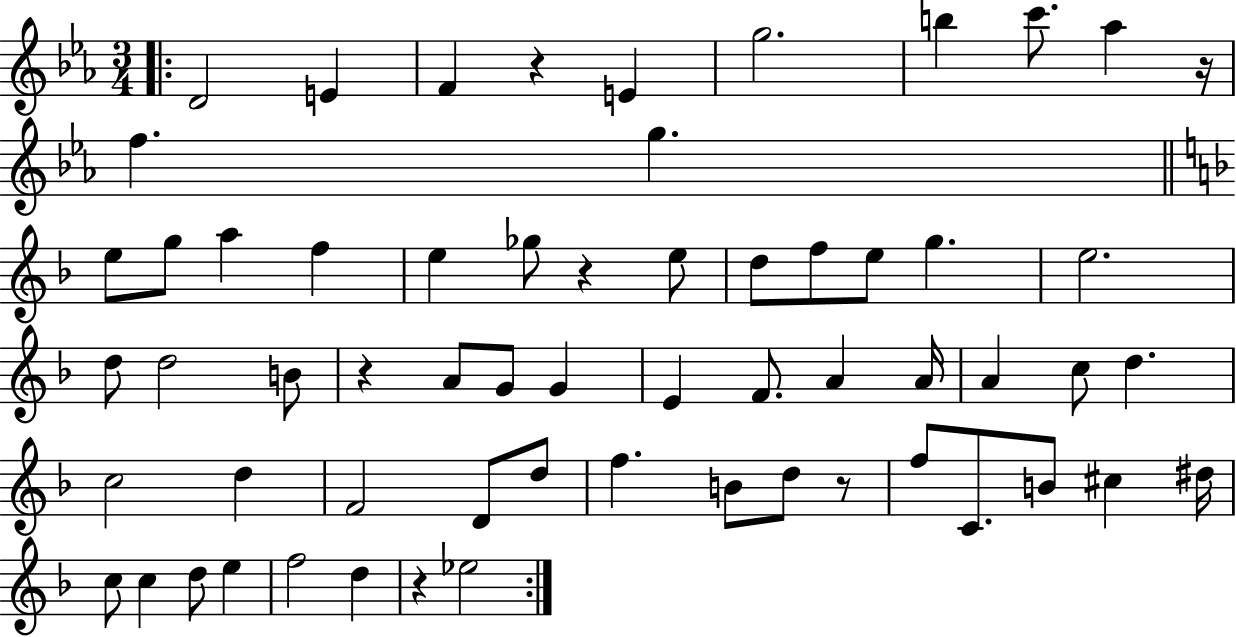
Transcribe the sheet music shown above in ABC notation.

X:1
T:
M:3/4
L:1/8
K:Eb
|: D4 =E2 | F2 z2 =E2 | g6 | =b2 c'3/2 a2 z/2 |
f3 g3 ||
K:F
e g a2 f2 | e2 _g z2 e | d f e g3 | e6 |
d d4 =B | z2 A G G2 | E2 F3/2 A2 A/2 | A2 c d3 |
c4 d2 | F4 D d | f3 =B d z | f C3/2 =B ^c2 ^d/2 |
c c2 d e2 | f4 d2 | z2 _e4 :|